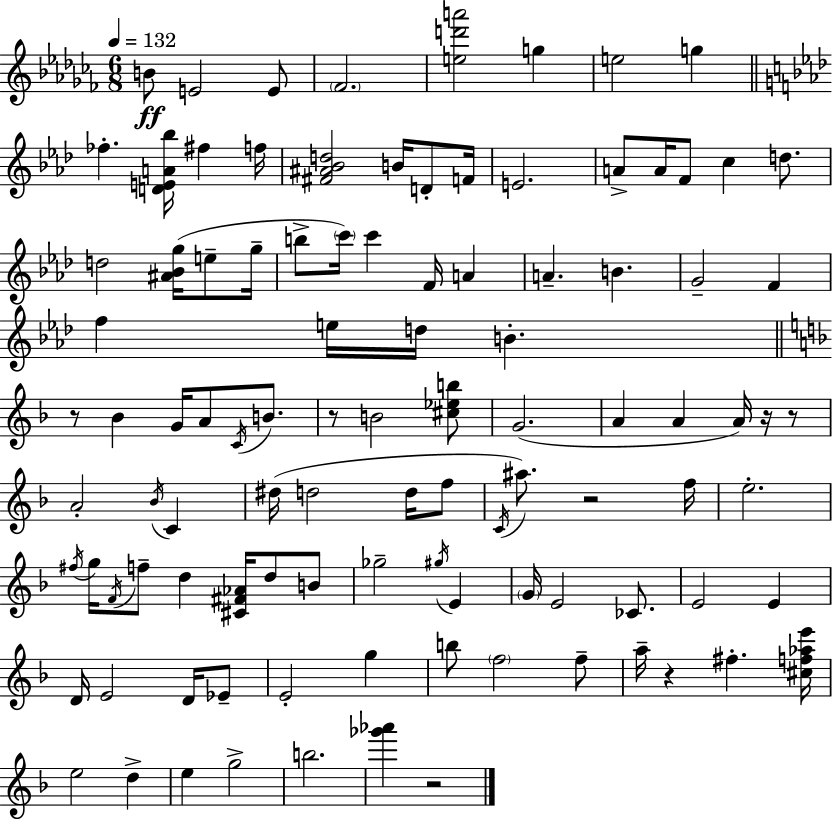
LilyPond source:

{
  \clef treble
  \numericTimeSignature
  \time 6/8
  \key aes \minor
  \tempo 4 = 132
  b'8\ff e'2 e'8 | \parenthesize fes'2. | <e'' d''' a'''>2 g''4 | e''2 g''4 | \break \bar "||" \break \key aes \major fes''4.-. <d' e' a' bes''>16 fis''4 f''16 | <fis' ais' bes' d''>2 b'16 d'8-. f'16 | e'2. | a'8-> a'16 f'8 c''4 d''8. | \break d''2 <ais' bes' g''>16( e''8-- g''16-- | b''8-> \parenthesize c'''16) c'''4 f'16 a'4 | a'4.-- b'4. | g'2-- f'4 | \break f''4 e''16 d''16 b'4.-. | \bar "||" \break \key f \major r8 bes'4 g'16 a'8 \acciaccatura { c'16 } b'8. | r8 b'2 <cis'' ees'' b''>8 | g'2.( | a'4 a'4 a'16) r16 r8 | \break a'2-. \acciaccatura { bes'16 } c'4 | dis''16( d''2 d''16 f''8 | \acciaccatura { c'16 } ais''8.) r2 f''16 | e''2.-. | \break \acciaccatura { fis''16 } g''16 \acciaccatura { f'16 } f''8-- d''4 <cis' fis' aes'>16 d''8 b'8 | ges''2-- \acciaccatura { gis''16 } e'4 | \parenthesize g'16 e'2 ces'8. | e'2 e'4 | \break d'16 e'2 d'16 ees'8-- | e'2-. g''4 | b''8 \parenthesize f''2 f''8-- | a''16-- r4 fis''4.-. <cis'' f'' aes'' e'''>16 | \break e''2 d''4-> | e''4 g''2-> | b''2. | <ges''' aes'''>4 r2 | \break \bar "|."
}